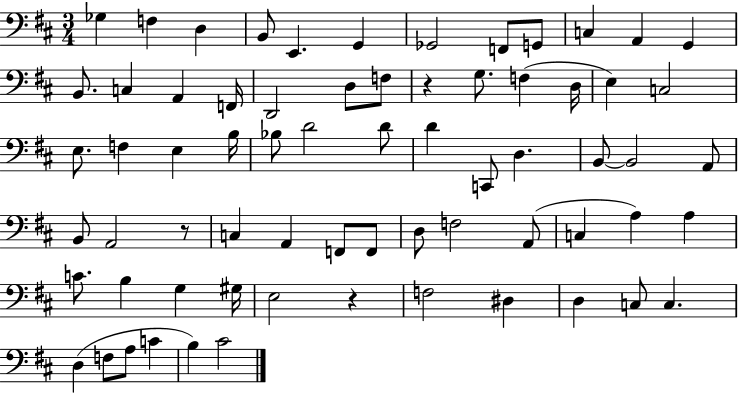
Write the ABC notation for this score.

X:1
T:
M:3/4
L:1/8
K:D clef=bass
_G,2 =F,2 D,2 | B,, E,,3 G,,2 | _G,,4 =F,, =G,, | =C,2 A,,2 G,,2 |
B,,3/2 =C,2 A,,2 =F,,/2 | D,,4 D, =F, | z2 G,3/2 (=F,2 D,/2 | E,2) =C,4 |
E,3/2 =F,2 E,2 B,/2 | _B, D4 D | D2 =C,, D,3 | B,,- B,,4 A,, |
B,, A,,4 z | =C,2 A,,2 =F,, =F,, | D, =F,4 (A,, | =C,2 A,2) A,2 |
=C3/2 B,2 G,2 ^G,/2 | E,4 z2 | =F,4 ^D,2 | D,2 =C, =C,3 |
(D,2 =F, A, =C2 | B,2) C4 |]